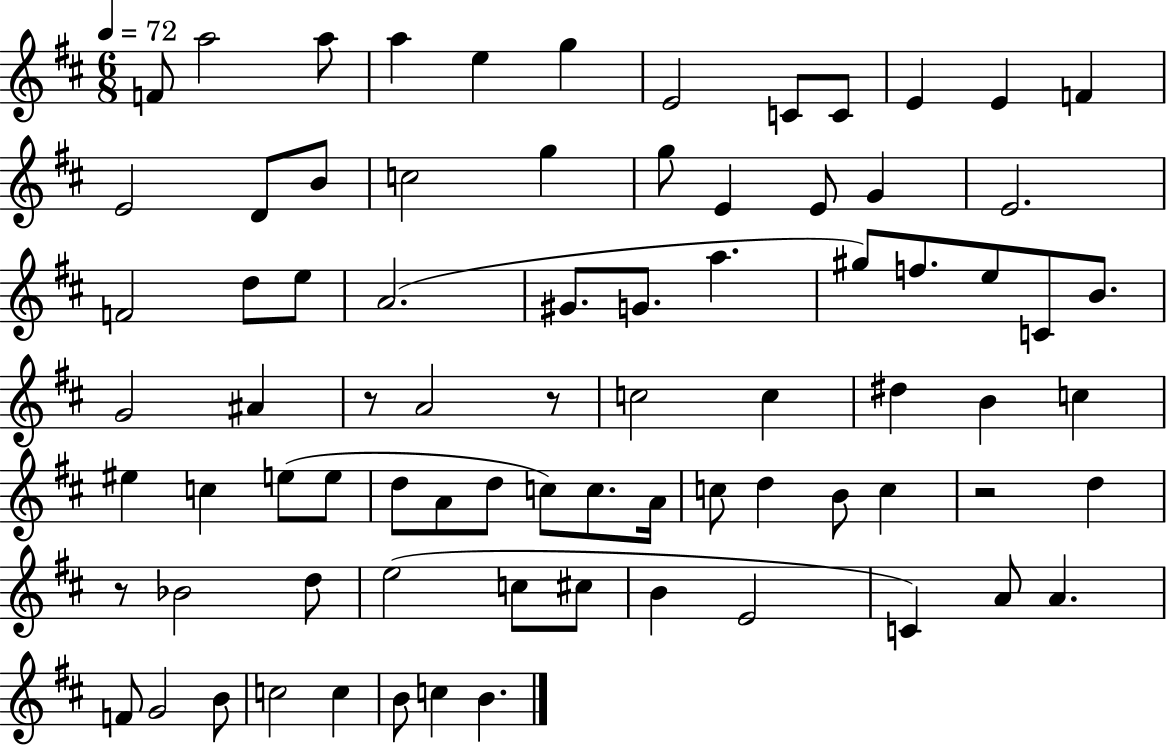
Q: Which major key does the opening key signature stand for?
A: D major